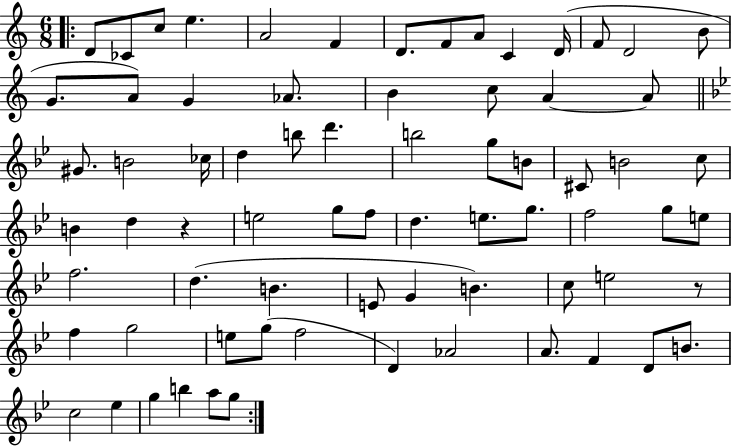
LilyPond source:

{
  \clef treble
  \numericTimeSignature
  \time 6/8
  \key c \major
  \repeat volta 2 { \bar ".|:" d'8 ces'8 c''8 e''4. | a'2 f'4 | d'8. f'8 a'8 c'4 d'16( | f'8 d'2 b'8 | \break g'8. a'8) g'4 aes'8. | b'4 c''8 a'4~ a'8 | \bar "||" \break \key bes \major gis'8. b'2 ces''16 | d''4 b''8 d'''4. | b''2 g''8 b'8 | cis'8 b'2 c''8 | \break b'4 d''4 r4 | e''2 g''8 f''8 | d''4. e''8. g''8. | f''2 g''8 e''8 | \break f''2. | d''4.( b'4. | e'8 g'4 b'4.) | c''8 e''2 r8 | \break f''4 g''2 | e''8 g''8( f''2 | d'4) aes'2 | a'8. f'4 d'8 b'8. | \break c''2 ees''4 | g''4 b''4 a''8 g''8 | }
}